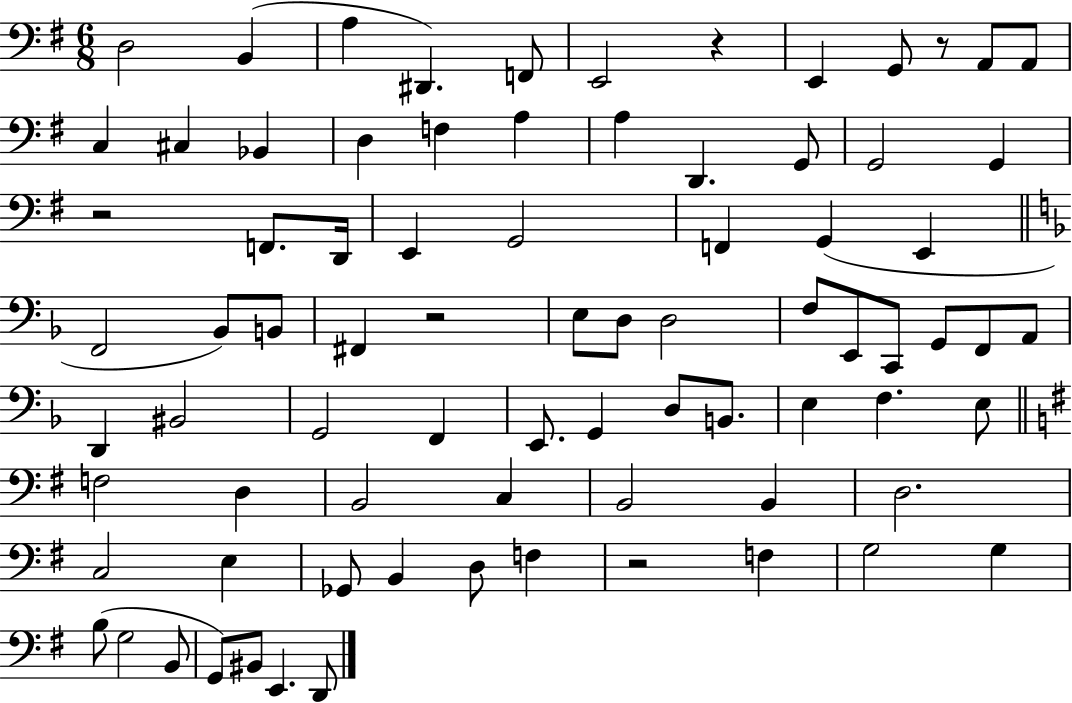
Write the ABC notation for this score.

X:1
T:
M:6/8
L:1/8
K:G clef=bass
D,4 (B,,2 | A,2 ^D,,3) =F,, | E,,4 z2 | E,,2 G,, z A,, A,, |
C,2 ^C,2 _B,,2 | D,2 =F,2 A,2 | A,2 D,,3 G,, | G,,4 G,,2 |
z4 =F,,3/2 D,,/2 | E,,2 G,,4 | =F,,2 (G,,2 E,,2 ||
K:F clef=bass
F,,4 B,,) =B,, | ^F,,2 z4 | E, D, D,4 | F, E,, C,, G,, F,, A,, |
D,,2 ^B,,4 | G,,4 F,,2 | E,,3/2 G,,2 D, =B,,3/2 | E,2 F,3 E, ||
K:Em clef=bass
=F,4 D,2 | B,,4 C,2 | B,,4 B,,2 | D,6 |
C,4 E,2 | _G,, B,,2 D, =F,2 | z4 =F,2 | G,4 G,2 |
(B, G,4 B,, | G,,) ^B,, E,,3 D,, |]